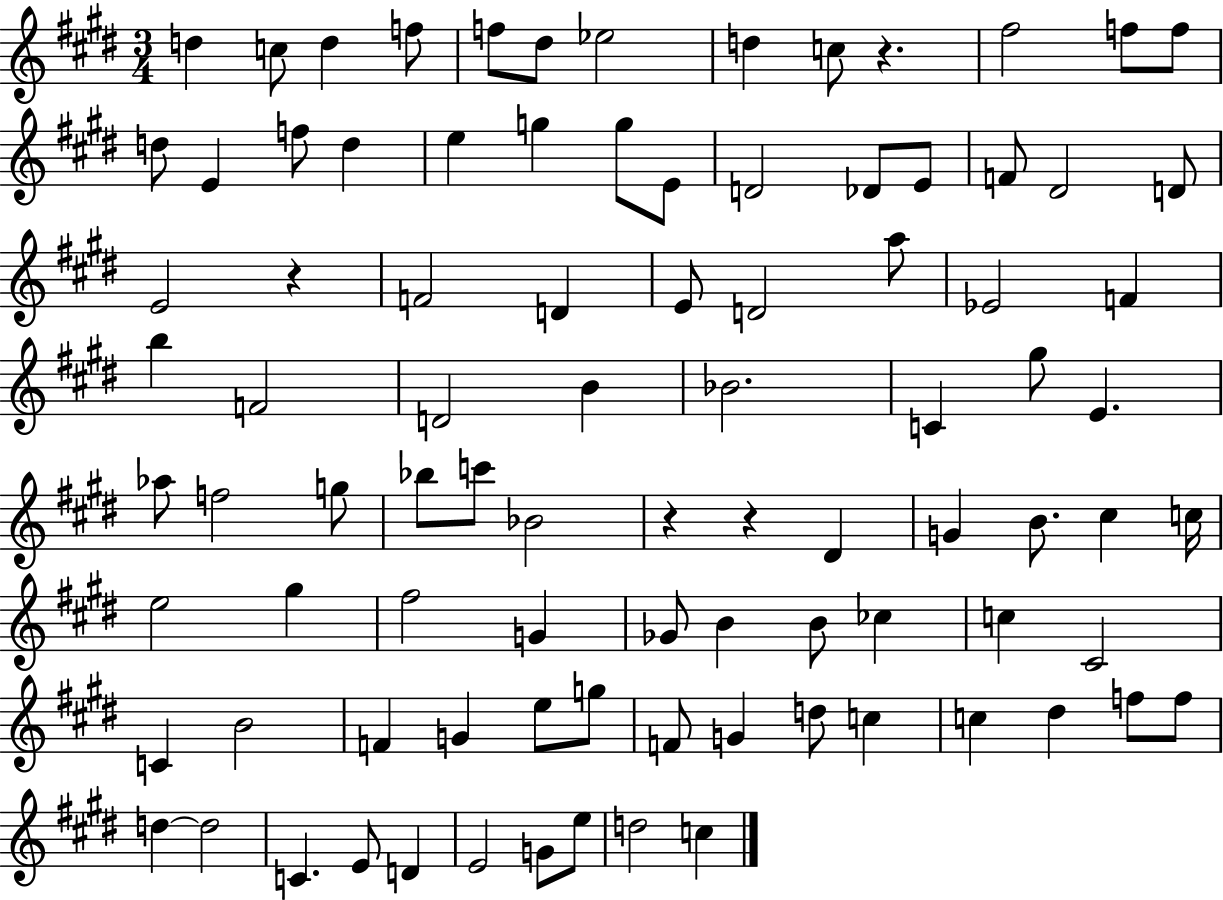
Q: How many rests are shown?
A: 4